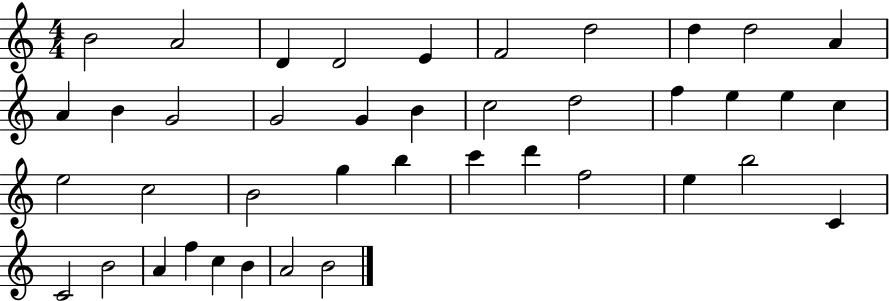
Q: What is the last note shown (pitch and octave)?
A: B4